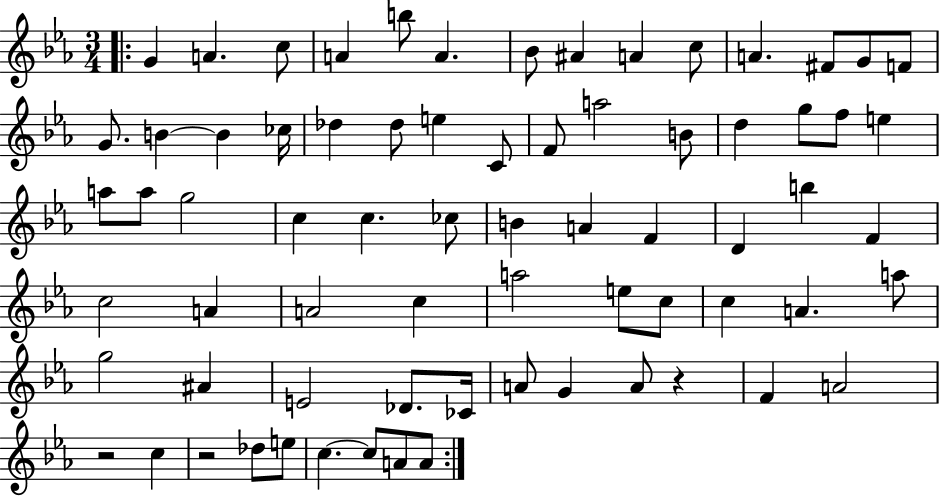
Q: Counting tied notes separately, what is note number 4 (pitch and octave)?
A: A4